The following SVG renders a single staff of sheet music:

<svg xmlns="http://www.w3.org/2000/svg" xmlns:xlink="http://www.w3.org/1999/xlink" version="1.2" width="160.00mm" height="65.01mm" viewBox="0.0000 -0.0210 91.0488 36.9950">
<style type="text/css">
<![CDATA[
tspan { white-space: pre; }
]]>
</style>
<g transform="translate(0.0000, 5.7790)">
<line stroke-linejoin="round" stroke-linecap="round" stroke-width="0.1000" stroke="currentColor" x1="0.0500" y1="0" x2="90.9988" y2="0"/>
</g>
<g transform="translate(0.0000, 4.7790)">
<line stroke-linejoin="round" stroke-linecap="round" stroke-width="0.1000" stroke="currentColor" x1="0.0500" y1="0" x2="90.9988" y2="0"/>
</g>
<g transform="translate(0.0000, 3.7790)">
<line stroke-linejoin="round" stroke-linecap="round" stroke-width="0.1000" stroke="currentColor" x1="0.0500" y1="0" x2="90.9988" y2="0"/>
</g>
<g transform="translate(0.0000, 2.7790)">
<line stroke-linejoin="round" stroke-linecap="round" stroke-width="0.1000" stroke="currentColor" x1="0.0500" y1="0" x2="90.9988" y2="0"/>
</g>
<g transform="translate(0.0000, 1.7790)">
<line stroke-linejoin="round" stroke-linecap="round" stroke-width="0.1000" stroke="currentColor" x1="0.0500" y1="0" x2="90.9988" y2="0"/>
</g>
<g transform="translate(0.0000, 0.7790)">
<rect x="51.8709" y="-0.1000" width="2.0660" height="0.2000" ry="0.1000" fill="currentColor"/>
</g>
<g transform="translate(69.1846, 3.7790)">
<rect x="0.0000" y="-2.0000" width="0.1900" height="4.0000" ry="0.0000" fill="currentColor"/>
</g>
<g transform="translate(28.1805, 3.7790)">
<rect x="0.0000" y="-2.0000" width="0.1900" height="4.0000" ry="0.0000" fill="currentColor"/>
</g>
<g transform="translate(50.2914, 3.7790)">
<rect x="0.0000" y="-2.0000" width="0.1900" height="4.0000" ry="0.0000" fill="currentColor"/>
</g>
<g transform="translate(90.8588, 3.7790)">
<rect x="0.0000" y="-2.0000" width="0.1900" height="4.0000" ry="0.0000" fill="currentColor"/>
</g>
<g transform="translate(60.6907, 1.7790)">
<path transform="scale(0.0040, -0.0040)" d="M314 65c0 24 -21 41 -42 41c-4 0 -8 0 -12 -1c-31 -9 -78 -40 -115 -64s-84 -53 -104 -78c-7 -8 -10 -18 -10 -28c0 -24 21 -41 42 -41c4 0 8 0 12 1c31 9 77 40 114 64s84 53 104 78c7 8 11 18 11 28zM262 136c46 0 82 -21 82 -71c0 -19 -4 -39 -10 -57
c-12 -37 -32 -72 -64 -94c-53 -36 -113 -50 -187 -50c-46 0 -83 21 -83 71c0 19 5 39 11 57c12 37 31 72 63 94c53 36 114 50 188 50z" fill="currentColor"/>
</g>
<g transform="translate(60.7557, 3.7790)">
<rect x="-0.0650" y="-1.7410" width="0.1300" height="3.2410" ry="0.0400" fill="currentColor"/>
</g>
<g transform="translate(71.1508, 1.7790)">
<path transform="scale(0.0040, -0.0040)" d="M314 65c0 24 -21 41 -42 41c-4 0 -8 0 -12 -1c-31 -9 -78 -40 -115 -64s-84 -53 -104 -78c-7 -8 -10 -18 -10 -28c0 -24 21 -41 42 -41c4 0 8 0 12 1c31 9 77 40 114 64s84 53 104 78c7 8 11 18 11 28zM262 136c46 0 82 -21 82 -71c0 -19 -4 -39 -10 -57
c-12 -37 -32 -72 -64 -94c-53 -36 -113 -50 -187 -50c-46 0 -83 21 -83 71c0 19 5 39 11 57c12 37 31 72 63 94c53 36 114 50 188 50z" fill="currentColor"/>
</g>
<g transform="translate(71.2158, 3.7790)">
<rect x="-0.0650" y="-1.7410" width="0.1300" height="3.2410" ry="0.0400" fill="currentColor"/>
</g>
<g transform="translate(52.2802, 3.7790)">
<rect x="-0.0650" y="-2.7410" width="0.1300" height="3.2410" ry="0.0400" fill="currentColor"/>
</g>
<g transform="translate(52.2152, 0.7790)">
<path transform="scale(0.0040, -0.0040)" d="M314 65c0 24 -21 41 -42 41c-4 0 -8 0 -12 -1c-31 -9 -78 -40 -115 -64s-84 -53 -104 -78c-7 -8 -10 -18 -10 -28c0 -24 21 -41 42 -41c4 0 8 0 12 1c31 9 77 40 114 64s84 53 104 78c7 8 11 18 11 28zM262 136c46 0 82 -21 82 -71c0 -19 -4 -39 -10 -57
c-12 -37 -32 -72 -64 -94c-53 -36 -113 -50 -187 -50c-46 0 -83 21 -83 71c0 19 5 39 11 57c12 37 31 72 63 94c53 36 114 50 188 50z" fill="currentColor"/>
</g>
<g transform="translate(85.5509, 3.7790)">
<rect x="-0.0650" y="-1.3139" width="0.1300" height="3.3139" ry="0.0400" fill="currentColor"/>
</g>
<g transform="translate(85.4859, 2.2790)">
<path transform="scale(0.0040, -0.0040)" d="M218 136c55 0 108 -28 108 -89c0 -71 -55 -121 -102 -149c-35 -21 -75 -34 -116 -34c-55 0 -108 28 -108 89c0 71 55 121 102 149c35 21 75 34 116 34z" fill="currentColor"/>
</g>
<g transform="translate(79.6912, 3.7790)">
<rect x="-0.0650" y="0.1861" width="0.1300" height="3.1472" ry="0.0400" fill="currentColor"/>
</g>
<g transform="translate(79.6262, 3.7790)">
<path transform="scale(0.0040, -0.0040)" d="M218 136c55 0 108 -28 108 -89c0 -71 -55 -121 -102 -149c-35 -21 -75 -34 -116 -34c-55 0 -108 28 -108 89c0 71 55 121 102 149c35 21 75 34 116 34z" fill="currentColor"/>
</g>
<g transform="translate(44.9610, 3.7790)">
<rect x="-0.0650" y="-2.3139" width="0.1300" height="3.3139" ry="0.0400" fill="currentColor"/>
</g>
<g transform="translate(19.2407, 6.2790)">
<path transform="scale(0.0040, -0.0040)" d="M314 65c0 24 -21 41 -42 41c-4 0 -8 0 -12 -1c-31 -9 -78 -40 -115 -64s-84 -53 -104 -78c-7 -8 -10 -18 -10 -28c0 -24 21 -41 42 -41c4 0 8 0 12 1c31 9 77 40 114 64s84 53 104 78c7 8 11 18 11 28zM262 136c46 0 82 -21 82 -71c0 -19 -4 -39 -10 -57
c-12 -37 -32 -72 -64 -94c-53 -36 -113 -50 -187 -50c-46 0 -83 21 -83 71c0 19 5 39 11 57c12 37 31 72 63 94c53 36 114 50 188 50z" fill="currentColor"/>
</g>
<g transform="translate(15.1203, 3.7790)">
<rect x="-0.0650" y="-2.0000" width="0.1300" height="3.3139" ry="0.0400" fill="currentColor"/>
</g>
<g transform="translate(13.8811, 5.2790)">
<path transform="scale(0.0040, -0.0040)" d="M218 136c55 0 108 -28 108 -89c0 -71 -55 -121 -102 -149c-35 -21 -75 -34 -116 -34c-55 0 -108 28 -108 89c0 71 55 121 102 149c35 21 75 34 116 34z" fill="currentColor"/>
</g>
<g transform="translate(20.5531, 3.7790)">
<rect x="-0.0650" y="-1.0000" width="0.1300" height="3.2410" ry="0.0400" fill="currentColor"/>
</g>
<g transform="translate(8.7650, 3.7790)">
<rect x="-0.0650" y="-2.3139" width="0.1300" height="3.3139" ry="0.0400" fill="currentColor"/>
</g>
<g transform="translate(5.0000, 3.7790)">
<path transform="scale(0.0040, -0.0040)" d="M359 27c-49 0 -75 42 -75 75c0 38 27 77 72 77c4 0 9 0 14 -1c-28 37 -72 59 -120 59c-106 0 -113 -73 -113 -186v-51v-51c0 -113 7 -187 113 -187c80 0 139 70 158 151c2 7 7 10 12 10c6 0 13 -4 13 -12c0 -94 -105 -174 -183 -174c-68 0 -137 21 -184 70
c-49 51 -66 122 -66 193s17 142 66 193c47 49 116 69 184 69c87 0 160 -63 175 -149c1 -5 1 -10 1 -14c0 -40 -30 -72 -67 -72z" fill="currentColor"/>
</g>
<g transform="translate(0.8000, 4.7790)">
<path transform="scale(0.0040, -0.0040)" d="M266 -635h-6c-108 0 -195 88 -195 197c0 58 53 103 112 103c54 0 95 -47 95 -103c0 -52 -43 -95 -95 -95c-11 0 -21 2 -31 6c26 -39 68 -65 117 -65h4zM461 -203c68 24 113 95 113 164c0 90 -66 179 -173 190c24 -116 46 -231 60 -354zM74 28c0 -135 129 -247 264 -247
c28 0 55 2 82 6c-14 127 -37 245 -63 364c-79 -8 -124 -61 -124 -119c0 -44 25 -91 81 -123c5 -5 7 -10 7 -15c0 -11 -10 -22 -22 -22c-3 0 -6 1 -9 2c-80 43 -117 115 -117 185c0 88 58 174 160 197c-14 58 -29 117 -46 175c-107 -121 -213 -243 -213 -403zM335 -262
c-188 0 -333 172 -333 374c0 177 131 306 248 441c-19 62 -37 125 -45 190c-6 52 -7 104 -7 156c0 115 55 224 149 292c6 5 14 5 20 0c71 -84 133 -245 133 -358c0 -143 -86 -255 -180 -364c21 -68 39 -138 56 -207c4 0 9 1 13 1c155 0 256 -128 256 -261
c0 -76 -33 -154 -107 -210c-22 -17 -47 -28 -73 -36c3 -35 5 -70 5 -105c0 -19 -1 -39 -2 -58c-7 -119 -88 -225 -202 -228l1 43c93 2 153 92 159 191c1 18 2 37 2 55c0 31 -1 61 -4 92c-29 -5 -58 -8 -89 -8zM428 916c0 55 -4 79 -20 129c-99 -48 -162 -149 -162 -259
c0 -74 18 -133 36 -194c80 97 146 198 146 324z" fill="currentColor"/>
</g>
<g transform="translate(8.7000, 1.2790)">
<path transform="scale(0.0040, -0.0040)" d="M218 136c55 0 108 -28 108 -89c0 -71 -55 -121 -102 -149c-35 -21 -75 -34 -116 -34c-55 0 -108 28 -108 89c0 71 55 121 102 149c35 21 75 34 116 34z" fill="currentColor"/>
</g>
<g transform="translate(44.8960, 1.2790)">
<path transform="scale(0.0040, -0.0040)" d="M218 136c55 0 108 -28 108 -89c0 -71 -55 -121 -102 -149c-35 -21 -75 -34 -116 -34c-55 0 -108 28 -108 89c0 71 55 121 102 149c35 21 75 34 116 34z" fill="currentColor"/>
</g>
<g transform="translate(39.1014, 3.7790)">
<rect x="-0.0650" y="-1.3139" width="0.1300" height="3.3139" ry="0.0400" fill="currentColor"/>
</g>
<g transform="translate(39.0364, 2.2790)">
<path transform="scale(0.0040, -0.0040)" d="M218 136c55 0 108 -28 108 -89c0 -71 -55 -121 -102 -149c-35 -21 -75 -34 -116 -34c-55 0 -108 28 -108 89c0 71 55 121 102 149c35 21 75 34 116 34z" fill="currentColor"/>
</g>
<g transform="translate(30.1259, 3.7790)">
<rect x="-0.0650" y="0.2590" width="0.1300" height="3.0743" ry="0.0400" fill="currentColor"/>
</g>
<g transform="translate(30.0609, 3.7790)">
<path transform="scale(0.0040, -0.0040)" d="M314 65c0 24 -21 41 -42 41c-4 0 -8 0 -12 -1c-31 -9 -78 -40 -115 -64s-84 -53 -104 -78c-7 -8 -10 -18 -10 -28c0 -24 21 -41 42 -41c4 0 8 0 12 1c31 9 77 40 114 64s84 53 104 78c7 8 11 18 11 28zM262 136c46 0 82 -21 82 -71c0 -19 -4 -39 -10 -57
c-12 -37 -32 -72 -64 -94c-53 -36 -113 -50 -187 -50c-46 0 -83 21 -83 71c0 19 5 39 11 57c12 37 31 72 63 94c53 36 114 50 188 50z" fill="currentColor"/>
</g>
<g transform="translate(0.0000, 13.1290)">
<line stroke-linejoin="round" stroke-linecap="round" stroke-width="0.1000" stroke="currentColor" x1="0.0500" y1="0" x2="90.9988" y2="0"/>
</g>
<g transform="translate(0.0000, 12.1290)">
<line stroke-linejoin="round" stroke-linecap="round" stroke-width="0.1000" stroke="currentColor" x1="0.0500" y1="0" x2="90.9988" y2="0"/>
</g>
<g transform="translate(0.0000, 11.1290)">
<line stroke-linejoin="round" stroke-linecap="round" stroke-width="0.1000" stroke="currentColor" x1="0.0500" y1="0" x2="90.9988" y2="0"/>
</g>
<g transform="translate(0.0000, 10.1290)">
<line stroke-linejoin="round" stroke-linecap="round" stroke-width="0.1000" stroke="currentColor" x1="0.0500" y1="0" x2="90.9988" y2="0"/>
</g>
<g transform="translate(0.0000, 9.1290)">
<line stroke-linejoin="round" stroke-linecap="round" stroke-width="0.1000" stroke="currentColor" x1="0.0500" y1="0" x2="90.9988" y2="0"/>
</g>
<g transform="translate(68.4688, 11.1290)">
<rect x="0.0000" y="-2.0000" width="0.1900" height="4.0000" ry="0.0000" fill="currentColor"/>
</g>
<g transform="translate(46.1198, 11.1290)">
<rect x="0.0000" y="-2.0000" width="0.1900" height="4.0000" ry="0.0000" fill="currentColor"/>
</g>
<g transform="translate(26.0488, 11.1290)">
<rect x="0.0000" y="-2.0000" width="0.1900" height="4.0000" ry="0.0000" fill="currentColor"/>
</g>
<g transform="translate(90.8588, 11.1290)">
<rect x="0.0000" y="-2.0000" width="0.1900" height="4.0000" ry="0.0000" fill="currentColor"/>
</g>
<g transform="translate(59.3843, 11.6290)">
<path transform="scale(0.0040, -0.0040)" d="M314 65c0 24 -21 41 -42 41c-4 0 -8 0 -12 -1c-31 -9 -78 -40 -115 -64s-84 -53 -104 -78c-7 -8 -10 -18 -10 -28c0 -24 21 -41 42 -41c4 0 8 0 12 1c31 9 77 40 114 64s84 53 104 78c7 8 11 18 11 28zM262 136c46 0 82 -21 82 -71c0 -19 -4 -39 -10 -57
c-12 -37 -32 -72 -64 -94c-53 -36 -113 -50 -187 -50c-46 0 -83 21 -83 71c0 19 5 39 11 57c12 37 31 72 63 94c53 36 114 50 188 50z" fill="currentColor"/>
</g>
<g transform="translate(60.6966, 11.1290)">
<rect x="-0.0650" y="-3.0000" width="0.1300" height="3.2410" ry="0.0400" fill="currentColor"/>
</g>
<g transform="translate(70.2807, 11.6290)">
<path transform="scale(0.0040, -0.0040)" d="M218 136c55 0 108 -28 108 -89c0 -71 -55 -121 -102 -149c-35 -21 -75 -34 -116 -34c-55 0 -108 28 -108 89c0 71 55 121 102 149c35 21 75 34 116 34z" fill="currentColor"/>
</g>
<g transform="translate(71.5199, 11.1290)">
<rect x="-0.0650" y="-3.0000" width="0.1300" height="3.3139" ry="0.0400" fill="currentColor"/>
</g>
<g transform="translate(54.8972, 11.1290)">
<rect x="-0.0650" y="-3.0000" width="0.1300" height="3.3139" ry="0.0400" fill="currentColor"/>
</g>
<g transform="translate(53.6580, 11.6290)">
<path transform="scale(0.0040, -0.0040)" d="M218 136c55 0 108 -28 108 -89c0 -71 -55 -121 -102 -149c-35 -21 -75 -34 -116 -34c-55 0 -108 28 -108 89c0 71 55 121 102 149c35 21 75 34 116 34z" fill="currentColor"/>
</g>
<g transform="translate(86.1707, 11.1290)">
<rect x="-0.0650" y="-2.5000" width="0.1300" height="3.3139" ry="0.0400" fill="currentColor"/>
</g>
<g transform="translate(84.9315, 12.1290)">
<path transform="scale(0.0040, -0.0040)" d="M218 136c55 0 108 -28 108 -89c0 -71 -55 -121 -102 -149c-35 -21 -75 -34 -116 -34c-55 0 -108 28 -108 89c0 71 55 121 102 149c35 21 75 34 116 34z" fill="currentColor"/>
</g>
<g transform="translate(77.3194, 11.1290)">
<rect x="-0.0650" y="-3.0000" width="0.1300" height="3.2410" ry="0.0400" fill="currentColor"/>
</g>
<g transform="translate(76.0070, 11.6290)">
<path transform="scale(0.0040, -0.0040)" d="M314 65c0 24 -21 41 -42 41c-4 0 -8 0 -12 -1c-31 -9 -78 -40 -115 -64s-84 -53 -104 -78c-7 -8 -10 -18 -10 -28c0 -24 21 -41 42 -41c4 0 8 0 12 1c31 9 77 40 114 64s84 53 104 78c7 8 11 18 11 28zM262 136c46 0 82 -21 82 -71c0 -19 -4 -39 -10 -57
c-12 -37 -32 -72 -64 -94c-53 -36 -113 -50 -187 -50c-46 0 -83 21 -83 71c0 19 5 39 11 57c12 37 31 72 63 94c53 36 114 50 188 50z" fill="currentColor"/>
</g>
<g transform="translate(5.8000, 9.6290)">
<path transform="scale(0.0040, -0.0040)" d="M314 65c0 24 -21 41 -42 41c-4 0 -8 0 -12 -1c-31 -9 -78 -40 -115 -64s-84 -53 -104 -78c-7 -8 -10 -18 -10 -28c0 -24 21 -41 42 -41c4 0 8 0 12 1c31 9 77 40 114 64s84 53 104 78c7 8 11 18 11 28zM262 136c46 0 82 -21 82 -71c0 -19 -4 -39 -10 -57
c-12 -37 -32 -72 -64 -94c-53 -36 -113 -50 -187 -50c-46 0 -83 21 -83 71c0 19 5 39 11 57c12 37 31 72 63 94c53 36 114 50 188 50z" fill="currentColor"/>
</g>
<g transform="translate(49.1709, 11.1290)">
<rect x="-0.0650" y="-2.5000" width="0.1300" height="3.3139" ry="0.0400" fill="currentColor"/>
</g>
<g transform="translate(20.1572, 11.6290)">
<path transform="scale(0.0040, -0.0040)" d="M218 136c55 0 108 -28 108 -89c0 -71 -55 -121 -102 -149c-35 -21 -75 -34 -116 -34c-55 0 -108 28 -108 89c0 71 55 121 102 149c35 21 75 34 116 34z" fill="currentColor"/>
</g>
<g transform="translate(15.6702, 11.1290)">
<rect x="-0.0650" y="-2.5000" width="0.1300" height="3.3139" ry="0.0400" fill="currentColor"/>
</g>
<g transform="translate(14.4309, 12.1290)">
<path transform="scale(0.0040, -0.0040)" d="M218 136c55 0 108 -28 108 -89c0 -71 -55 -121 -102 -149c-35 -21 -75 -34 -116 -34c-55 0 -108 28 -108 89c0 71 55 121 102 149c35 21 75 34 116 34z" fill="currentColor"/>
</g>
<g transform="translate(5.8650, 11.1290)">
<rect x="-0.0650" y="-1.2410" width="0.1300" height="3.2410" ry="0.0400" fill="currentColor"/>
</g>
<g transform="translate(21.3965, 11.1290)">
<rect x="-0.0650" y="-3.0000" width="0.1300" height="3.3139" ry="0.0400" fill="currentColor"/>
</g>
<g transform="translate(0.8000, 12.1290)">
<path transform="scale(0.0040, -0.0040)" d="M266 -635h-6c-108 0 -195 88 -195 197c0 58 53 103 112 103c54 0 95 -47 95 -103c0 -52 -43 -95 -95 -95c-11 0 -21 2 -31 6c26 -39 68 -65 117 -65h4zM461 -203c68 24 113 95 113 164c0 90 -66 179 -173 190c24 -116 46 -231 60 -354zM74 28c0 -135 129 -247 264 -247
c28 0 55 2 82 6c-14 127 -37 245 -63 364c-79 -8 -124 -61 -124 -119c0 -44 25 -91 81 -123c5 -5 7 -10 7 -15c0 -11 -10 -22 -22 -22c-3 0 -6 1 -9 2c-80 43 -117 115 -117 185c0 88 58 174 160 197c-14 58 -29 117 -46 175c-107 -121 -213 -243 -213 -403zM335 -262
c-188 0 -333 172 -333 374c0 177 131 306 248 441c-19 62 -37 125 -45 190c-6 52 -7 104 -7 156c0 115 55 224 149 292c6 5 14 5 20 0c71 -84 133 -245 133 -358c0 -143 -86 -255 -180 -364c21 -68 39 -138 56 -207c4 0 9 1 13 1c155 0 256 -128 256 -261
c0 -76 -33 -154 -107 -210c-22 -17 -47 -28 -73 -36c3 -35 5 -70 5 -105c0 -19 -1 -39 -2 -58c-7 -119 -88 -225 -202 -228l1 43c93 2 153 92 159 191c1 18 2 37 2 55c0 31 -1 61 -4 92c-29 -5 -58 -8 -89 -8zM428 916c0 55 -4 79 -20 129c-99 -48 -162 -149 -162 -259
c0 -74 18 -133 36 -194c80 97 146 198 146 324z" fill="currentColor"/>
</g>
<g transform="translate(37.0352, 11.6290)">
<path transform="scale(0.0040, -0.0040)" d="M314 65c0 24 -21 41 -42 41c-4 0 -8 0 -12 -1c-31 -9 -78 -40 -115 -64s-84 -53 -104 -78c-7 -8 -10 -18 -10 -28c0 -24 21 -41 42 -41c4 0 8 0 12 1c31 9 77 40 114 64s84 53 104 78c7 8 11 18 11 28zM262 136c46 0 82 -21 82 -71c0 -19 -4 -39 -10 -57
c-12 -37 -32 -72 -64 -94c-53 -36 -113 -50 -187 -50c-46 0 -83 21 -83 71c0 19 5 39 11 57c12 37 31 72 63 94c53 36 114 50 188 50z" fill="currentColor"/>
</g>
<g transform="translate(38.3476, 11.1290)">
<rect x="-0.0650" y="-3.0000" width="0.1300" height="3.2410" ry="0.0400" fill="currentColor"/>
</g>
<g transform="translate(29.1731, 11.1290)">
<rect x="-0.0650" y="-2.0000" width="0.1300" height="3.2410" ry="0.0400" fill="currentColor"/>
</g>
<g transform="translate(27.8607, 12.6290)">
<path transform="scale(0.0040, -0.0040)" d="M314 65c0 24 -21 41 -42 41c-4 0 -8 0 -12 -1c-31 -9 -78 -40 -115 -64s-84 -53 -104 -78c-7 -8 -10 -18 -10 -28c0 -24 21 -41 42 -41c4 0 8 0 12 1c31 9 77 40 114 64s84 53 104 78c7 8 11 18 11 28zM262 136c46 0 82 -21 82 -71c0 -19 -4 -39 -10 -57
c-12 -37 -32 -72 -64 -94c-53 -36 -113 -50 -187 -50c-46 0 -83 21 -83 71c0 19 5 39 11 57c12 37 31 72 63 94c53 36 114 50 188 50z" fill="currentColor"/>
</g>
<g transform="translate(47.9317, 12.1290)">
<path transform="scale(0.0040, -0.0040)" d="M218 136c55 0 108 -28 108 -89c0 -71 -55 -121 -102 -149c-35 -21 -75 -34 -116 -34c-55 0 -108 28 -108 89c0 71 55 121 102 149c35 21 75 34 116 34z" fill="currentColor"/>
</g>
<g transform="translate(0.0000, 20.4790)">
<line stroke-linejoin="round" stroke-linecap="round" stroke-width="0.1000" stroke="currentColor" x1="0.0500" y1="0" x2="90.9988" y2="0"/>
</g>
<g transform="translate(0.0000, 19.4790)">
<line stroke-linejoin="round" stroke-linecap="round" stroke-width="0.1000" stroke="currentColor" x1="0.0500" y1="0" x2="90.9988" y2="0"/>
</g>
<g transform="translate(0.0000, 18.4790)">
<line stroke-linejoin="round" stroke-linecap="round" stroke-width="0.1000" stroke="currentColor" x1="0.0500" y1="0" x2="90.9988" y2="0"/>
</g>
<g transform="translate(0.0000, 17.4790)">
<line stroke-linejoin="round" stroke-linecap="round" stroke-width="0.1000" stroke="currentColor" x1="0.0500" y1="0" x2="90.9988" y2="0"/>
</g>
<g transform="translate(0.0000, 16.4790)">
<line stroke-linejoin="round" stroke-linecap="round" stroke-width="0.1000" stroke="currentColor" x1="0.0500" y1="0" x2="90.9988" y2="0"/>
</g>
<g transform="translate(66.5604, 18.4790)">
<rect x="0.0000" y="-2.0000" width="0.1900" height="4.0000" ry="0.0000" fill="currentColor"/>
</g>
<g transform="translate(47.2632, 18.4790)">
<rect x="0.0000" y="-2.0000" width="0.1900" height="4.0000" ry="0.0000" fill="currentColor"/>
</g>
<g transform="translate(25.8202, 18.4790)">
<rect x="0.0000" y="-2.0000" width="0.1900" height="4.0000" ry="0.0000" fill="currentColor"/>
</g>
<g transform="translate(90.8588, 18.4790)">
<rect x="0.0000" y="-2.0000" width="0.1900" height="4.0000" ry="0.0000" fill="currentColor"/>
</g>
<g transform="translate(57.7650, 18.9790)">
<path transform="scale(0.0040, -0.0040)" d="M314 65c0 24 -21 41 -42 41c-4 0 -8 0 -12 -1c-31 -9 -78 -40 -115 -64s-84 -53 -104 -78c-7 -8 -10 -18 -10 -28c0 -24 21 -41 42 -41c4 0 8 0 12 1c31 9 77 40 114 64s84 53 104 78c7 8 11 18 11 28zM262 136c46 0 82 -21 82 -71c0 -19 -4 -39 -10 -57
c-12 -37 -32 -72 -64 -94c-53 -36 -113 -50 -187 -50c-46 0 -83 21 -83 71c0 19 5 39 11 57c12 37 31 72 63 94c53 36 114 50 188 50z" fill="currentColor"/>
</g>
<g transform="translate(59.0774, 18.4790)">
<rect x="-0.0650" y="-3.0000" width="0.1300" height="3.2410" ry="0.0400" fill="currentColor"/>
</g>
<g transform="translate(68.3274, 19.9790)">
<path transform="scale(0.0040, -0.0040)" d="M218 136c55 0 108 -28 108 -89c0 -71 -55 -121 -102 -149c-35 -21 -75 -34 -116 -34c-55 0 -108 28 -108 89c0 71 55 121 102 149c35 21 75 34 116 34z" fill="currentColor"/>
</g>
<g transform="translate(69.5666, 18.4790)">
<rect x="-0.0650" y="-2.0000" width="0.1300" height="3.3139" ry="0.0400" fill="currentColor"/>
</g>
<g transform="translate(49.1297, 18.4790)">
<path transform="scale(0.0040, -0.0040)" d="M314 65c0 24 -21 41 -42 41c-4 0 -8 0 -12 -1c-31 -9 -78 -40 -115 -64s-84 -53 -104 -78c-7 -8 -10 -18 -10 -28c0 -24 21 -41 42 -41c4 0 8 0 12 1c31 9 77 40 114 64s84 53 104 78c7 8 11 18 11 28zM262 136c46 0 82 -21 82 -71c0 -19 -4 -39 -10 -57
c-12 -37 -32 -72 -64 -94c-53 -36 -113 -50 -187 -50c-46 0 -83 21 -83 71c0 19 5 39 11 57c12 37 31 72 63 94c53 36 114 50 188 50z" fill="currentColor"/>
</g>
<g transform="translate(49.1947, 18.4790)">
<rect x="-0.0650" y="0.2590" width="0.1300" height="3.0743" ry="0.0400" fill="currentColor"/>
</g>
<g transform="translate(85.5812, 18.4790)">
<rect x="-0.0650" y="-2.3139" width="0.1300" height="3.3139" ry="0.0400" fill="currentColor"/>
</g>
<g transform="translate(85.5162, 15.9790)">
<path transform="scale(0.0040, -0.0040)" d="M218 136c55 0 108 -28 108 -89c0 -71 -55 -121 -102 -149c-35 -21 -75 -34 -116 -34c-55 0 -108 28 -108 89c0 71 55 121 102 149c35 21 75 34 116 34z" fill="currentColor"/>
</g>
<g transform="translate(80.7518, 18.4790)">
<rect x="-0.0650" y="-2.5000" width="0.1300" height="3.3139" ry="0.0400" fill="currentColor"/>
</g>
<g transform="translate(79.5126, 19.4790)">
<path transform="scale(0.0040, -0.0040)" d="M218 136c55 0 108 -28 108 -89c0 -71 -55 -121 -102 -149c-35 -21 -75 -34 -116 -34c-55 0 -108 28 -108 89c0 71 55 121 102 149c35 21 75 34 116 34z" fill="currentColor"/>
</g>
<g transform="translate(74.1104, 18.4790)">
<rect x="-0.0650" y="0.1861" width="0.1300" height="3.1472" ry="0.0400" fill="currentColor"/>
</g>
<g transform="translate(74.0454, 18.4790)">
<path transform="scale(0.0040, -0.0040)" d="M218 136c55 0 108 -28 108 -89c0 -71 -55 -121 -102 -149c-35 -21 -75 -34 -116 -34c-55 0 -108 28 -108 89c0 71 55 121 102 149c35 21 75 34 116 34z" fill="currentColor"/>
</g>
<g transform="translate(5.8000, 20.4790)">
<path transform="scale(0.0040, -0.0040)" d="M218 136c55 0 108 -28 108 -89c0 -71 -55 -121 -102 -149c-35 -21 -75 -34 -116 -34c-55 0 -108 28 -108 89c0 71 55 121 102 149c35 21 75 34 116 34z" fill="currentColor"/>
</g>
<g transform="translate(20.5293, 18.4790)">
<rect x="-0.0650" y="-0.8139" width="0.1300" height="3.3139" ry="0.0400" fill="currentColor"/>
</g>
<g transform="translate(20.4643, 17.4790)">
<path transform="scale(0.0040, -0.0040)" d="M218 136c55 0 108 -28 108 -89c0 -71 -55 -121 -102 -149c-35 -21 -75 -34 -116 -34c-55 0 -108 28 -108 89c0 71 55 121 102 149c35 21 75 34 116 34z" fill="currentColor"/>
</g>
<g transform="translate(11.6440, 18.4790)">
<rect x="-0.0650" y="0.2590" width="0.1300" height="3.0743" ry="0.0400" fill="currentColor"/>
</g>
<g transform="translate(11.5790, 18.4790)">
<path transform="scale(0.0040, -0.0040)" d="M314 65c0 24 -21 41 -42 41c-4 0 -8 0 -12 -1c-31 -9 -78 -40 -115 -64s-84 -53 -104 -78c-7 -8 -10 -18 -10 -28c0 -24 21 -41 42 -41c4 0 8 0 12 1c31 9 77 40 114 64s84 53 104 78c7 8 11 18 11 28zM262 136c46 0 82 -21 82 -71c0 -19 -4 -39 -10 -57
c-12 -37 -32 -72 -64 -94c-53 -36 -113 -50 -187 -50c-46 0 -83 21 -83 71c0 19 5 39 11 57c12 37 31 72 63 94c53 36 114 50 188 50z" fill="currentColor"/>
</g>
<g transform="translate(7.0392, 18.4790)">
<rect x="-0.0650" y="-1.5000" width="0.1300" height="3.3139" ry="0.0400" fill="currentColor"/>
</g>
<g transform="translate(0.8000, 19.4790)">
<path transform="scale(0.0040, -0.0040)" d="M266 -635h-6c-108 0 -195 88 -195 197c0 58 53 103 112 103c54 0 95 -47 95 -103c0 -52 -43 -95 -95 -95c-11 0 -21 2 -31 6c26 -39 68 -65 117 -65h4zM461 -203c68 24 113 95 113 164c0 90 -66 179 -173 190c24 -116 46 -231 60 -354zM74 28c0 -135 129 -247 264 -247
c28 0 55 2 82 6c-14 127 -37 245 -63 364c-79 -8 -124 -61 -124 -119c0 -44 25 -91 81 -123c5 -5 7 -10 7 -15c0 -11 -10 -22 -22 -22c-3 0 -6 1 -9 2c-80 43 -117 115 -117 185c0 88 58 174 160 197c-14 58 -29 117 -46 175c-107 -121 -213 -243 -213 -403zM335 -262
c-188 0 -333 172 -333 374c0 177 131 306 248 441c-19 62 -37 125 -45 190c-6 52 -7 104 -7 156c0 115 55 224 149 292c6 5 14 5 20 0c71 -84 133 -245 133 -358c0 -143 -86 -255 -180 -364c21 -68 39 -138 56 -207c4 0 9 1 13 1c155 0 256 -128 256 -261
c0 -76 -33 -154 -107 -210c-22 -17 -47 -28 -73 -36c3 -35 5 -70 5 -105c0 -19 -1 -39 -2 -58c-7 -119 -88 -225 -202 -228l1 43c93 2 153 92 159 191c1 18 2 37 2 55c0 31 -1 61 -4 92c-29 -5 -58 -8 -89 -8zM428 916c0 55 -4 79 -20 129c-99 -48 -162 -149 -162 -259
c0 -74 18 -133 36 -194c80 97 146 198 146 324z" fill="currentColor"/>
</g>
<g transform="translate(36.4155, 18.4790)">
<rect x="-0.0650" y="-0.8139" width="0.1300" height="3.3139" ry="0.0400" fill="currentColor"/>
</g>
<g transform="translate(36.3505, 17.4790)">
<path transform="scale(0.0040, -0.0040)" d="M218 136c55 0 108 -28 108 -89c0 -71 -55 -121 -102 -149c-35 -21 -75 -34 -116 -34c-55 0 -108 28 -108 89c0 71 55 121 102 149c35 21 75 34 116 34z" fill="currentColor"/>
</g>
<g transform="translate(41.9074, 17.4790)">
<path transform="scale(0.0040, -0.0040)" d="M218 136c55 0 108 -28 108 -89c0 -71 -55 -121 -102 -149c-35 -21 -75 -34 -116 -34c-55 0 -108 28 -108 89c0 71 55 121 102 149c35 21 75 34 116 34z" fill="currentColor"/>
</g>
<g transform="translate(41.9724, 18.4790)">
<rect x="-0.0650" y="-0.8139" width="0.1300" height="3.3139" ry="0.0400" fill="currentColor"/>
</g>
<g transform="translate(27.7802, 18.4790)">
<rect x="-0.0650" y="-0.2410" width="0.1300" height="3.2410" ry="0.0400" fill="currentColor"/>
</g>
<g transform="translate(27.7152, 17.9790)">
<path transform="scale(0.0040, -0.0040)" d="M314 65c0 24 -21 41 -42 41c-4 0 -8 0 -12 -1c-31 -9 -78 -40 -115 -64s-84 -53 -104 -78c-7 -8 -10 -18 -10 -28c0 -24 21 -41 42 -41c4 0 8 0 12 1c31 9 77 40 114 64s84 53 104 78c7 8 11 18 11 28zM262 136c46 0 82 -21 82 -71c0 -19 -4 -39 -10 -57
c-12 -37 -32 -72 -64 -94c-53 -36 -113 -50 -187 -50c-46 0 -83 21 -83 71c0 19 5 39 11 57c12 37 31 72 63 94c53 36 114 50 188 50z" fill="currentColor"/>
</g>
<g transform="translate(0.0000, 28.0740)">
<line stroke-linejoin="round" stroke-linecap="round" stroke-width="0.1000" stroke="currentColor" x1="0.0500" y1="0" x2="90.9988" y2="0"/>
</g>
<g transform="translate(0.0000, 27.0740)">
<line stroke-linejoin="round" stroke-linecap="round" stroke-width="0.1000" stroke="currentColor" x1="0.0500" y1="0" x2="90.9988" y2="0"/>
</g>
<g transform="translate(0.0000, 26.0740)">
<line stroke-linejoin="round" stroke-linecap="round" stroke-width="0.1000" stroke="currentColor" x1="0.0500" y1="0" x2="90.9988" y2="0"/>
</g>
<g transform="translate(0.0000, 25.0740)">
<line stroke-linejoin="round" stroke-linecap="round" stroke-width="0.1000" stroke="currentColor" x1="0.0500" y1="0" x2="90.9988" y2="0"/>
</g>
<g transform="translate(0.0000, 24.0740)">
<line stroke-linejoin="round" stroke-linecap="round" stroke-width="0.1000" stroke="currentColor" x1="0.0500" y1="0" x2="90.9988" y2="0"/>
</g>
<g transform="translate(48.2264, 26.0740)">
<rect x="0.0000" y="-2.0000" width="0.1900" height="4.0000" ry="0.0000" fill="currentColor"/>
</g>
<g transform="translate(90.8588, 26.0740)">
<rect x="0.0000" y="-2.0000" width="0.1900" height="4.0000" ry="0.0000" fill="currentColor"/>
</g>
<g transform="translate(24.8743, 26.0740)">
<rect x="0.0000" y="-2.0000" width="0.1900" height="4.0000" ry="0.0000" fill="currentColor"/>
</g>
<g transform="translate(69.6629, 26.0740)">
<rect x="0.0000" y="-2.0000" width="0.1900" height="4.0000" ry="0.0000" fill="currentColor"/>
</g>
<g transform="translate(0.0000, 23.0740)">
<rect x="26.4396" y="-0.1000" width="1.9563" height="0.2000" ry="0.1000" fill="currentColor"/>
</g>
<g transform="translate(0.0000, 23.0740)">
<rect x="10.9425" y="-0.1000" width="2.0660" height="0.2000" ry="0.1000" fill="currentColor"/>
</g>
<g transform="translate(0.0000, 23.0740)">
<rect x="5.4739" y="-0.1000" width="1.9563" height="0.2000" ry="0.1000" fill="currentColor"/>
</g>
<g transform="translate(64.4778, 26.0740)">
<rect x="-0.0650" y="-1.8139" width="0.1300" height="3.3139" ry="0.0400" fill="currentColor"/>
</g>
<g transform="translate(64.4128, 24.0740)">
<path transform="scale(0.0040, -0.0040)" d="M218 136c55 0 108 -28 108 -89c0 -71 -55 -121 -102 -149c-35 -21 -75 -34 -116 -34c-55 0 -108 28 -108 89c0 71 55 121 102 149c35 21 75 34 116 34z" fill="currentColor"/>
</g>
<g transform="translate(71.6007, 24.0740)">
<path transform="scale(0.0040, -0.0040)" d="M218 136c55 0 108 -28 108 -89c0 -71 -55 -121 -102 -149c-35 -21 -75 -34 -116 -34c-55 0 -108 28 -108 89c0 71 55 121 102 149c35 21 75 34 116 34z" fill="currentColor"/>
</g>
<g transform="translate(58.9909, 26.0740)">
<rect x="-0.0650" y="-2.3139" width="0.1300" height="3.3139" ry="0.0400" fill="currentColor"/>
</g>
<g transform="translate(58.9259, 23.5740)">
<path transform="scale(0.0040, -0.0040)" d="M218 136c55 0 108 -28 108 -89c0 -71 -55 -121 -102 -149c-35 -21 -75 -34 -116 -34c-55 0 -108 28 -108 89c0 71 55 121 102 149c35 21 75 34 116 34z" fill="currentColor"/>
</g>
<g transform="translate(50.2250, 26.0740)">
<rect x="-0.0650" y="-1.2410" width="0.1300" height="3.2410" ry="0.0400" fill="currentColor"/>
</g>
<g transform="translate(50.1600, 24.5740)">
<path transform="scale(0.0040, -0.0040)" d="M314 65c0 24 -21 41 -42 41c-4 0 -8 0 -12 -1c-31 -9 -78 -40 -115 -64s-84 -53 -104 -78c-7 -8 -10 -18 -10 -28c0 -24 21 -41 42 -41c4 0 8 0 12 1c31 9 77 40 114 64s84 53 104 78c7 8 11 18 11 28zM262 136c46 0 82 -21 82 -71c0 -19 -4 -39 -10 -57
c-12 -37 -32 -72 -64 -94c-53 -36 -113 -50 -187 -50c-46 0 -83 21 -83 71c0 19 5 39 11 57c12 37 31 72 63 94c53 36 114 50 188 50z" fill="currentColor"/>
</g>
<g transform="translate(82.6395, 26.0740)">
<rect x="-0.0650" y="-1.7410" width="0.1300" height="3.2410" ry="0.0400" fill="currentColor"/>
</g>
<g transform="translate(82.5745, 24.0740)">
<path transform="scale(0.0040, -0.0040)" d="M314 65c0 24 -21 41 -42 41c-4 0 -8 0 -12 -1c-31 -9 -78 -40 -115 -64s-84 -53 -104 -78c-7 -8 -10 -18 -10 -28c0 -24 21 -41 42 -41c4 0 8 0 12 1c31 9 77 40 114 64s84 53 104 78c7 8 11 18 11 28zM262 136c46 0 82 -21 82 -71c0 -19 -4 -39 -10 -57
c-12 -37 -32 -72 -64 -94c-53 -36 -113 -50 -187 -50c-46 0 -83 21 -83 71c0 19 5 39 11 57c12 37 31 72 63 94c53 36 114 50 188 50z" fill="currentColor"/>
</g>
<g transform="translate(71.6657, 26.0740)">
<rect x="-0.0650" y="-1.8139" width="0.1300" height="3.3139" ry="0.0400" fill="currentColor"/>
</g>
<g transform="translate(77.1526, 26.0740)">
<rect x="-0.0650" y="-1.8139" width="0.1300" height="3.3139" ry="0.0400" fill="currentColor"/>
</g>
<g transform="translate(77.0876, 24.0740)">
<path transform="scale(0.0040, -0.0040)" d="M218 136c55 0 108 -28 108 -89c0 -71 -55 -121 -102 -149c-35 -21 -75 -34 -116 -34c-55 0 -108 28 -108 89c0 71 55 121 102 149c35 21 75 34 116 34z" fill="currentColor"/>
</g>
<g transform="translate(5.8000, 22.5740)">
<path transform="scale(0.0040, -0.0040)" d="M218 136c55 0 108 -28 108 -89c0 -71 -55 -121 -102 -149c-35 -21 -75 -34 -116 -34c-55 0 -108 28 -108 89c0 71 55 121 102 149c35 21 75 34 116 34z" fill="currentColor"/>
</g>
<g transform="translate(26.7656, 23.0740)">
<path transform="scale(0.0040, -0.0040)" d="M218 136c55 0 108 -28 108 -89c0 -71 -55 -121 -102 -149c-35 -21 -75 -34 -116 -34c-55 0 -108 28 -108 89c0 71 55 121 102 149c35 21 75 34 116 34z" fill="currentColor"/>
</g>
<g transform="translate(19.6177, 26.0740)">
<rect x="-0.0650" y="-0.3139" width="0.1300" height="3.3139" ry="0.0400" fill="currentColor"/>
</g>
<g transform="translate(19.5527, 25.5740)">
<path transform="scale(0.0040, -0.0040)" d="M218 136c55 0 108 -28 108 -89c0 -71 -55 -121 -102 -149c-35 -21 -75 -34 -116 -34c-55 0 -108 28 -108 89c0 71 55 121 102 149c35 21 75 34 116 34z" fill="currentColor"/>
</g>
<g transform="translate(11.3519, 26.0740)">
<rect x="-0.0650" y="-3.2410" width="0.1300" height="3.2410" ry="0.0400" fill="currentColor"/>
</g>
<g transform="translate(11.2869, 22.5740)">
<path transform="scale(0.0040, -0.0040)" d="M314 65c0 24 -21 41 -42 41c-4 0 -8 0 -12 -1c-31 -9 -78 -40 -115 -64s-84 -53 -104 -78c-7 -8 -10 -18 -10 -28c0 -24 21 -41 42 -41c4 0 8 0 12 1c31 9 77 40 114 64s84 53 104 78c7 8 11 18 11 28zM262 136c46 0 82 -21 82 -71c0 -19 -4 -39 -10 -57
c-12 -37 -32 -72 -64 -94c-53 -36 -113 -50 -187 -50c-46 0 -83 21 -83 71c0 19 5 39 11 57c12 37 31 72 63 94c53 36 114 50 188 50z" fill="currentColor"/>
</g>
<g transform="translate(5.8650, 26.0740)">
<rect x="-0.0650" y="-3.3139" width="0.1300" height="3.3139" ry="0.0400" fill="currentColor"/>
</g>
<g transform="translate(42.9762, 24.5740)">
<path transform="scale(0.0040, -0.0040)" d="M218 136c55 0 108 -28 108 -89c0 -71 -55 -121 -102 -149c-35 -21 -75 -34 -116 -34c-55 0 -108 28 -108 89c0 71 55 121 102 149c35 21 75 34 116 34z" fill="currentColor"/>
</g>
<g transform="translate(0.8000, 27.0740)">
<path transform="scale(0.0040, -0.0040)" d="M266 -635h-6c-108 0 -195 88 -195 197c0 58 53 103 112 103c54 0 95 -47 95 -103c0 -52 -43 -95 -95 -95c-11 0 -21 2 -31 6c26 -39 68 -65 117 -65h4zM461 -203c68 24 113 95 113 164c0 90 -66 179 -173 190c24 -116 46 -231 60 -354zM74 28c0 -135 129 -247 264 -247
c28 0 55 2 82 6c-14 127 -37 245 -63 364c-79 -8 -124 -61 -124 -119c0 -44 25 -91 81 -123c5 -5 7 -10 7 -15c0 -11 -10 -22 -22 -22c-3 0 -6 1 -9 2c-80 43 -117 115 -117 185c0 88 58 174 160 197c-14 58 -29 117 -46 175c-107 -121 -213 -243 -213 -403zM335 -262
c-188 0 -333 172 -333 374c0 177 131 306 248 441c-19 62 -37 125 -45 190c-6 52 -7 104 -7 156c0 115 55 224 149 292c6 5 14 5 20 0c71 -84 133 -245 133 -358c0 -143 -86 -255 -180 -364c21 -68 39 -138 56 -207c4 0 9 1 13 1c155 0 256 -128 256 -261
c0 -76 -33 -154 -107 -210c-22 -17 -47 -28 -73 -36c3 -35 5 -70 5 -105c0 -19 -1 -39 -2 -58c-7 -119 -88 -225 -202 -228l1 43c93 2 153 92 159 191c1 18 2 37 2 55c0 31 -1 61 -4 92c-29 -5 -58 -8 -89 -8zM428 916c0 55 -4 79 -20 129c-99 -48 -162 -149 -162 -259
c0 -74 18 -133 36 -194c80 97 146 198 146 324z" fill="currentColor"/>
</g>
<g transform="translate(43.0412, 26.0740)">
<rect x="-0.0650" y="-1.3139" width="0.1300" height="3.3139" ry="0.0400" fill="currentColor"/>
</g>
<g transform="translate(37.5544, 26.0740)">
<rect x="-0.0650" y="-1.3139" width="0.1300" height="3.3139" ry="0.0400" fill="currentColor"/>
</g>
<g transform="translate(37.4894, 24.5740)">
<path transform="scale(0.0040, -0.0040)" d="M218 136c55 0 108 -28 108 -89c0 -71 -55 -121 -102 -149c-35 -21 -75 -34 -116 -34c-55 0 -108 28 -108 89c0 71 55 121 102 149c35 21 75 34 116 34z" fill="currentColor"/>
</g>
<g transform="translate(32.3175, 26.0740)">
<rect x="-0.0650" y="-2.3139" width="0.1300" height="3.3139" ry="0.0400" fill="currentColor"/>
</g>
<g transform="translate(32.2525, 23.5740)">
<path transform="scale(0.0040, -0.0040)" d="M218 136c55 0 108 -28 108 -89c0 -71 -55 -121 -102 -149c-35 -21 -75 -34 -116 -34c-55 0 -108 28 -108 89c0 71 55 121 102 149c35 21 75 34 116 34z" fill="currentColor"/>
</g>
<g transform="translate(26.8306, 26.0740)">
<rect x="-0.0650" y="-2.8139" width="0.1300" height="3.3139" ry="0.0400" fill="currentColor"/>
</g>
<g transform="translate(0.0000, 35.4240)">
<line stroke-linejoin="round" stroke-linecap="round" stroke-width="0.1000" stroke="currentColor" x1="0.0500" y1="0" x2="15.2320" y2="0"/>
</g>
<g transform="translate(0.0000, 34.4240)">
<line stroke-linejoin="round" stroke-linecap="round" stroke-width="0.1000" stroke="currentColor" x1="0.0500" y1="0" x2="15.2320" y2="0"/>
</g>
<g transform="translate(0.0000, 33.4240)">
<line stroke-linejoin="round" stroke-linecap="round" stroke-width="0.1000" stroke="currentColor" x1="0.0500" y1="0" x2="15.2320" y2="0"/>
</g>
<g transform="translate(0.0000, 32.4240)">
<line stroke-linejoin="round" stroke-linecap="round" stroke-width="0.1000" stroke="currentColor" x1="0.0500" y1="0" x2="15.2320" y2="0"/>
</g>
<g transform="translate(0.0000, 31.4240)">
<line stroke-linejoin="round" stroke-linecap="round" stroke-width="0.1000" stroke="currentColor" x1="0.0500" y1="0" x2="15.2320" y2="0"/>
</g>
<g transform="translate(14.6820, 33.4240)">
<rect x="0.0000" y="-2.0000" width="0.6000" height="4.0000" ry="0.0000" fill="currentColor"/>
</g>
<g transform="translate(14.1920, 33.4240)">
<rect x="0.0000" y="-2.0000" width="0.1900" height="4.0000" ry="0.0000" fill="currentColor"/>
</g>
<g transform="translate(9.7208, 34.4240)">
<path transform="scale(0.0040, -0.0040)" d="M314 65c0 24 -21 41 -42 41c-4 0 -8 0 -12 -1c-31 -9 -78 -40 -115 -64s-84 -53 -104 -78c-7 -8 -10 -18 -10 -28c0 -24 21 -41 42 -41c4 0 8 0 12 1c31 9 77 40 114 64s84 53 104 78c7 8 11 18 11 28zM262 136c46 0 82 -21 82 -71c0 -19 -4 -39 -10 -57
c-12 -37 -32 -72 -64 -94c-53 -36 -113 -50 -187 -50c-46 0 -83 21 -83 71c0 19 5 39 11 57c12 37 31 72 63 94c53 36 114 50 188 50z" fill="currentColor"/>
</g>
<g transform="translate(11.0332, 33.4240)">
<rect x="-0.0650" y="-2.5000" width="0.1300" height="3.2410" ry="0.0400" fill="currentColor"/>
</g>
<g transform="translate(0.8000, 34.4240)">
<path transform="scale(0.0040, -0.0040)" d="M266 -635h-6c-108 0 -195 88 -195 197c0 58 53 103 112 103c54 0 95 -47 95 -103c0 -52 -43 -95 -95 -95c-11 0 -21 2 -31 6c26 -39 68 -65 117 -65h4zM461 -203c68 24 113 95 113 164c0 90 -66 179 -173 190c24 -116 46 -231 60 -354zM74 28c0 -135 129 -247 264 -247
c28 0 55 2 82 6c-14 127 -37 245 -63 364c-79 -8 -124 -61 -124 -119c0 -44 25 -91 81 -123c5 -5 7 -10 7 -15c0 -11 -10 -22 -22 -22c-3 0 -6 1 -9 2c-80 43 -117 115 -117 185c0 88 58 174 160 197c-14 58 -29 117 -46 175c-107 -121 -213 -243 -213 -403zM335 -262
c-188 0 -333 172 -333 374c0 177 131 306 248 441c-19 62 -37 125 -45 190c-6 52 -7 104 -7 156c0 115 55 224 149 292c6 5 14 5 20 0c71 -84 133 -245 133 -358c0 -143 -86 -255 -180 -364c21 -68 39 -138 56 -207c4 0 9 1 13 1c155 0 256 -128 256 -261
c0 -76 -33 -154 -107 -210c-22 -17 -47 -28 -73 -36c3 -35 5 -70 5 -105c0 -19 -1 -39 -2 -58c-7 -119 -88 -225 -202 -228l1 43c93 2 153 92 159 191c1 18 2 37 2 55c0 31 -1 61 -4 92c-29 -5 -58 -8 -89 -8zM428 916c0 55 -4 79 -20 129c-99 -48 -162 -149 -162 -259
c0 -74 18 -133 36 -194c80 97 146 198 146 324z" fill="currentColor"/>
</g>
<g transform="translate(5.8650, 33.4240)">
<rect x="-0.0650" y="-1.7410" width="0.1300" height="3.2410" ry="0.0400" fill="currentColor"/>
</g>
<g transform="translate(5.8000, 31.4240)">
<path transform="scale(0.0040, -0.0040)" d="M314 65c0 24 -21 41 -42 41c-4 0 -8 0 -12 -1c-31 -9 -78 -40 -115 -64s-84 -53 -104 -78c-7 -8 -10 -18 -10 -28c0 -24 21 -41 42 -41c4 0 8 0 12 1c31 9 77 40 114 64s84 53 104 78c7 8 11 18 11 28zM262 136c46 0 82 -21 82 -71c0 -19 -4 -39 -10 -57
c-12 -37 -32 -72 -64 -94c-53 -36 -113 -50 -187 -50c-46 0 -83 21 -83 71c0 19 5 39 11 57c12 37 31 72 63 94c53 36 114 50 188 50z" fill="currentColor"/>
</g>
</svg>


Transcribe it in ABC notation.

X:1
T:
M:C
L:1/8
K:C
g2 F2 D4 | B4 e2 g2 | a4 f4 | f4 B2 e2 |
e4 G2 A2 | F4 A4 | G2 A2 A4 | A2 A4 G2 |
E2 B4 d2 | c4 d2 d2 | B4 A4 | F2 B2 G2 g2 |
b2 b4 c2 | a2 g2 e2 e2 | e4 g2 f2 | f2 f2 f4 |
f4 G4 |]